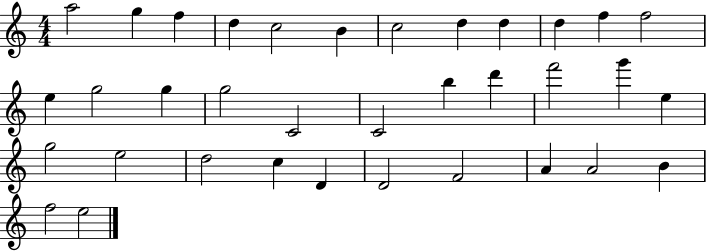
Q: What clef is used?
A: treble